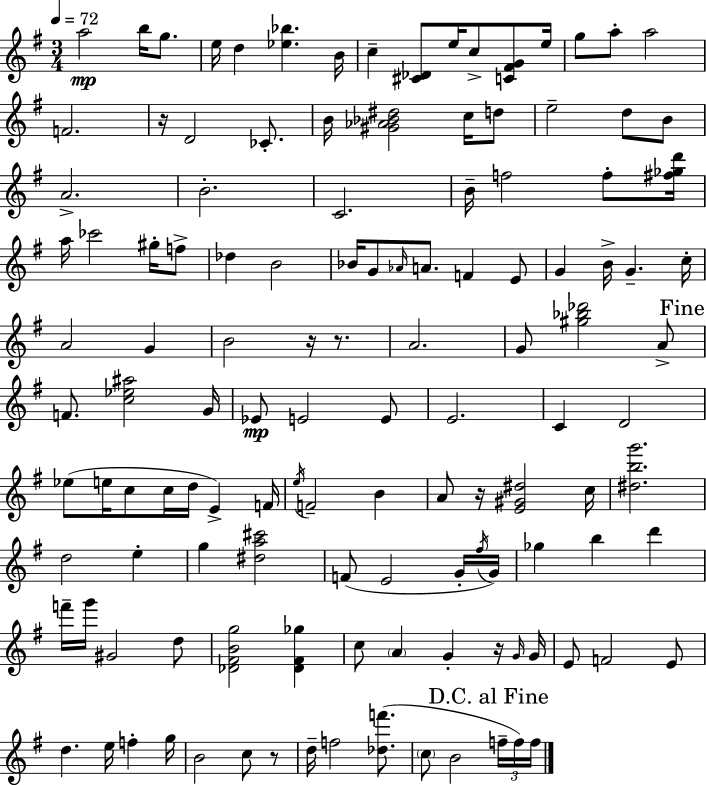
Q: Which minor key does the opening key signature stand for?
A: E minor